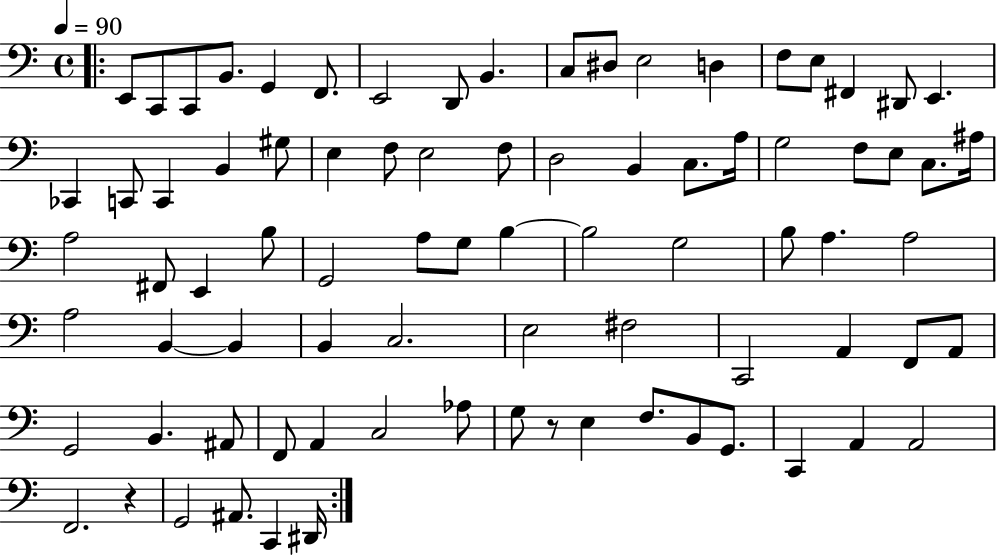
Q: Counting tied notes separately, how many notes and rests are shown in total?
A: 82